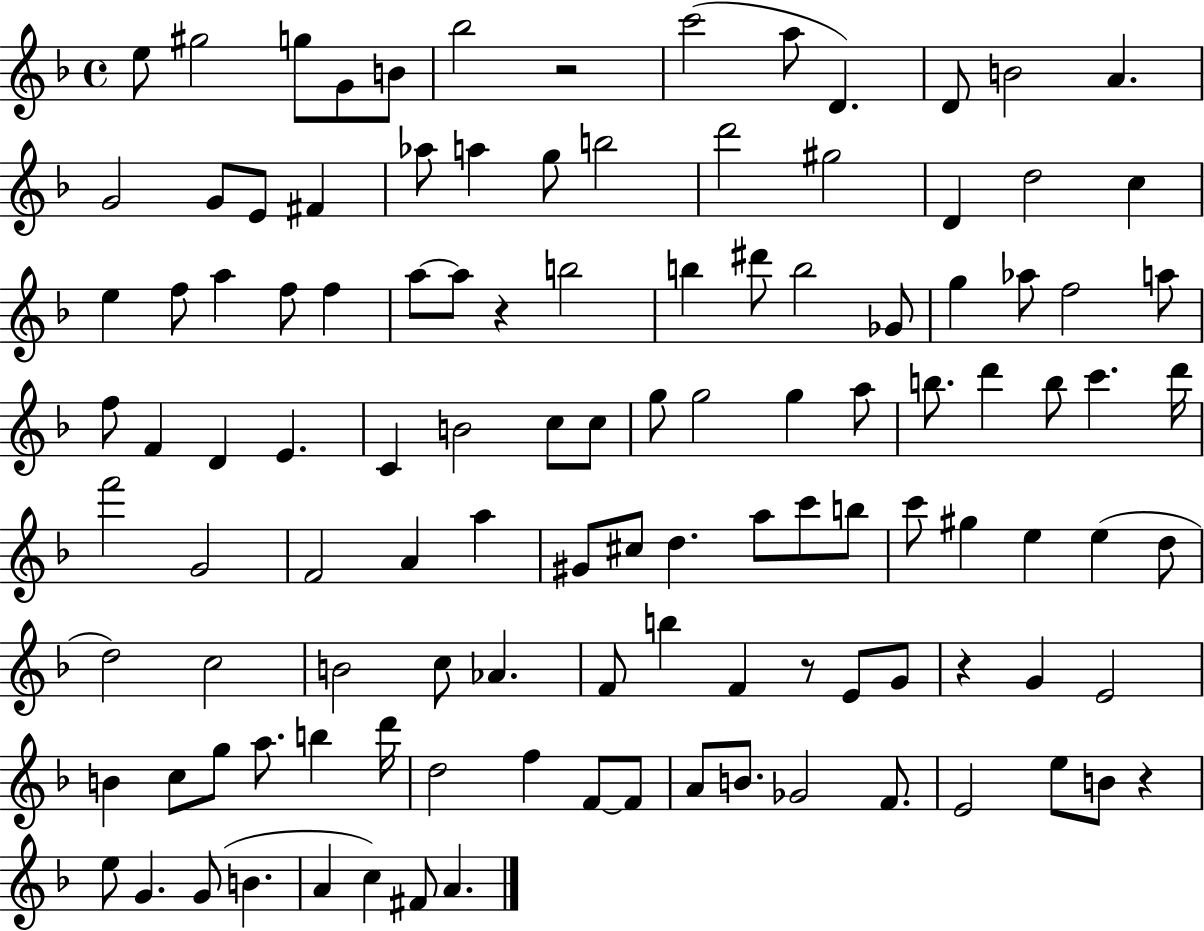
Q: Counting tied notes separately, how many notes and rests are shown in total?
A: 116